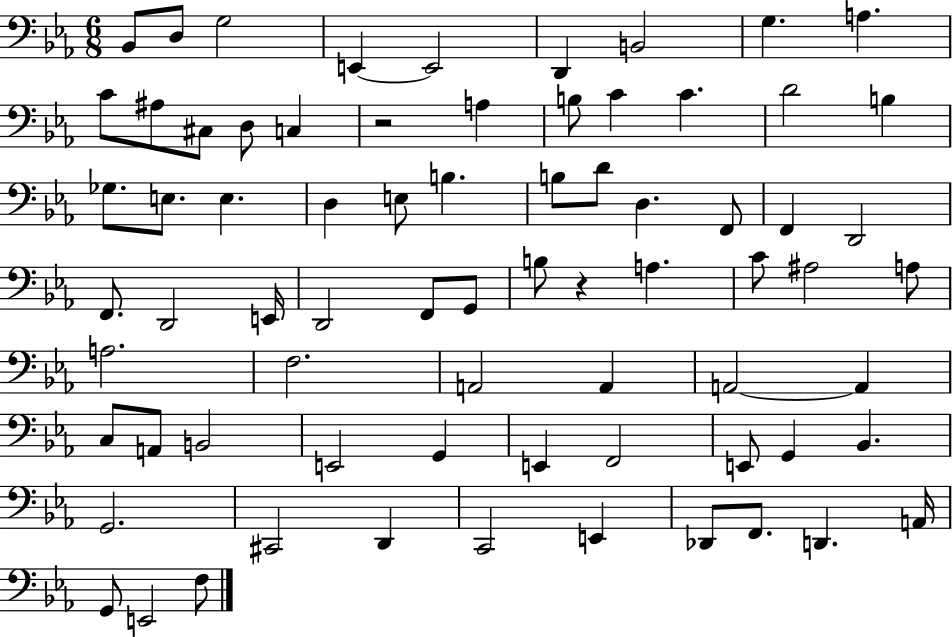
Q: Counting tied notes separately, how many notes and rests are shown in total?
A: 73